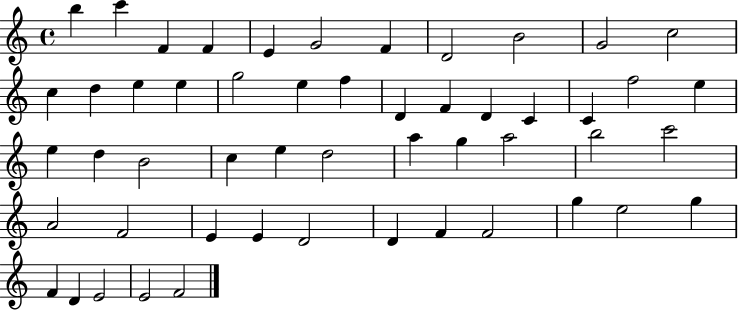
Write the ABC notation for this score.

X:1
T:
M:C
L:1/8
K:C
b2 c'2 F2 F2 | E2 G4 F2 | D4 B4 | G4 c4 |
c2 d2 e2 e2 | g4 e2 f2 | D2 F2 D2 C2 | C2 f4 e2 |
e2 d2 B4 | c2 e2 d4 | a2 g2 a4 | b4 c'4 |
A4 F4 | E2 E2 D4 | D2 F2 F4 | g2 e4 g2 |
F2 D2 E4 | E4 F4 |]